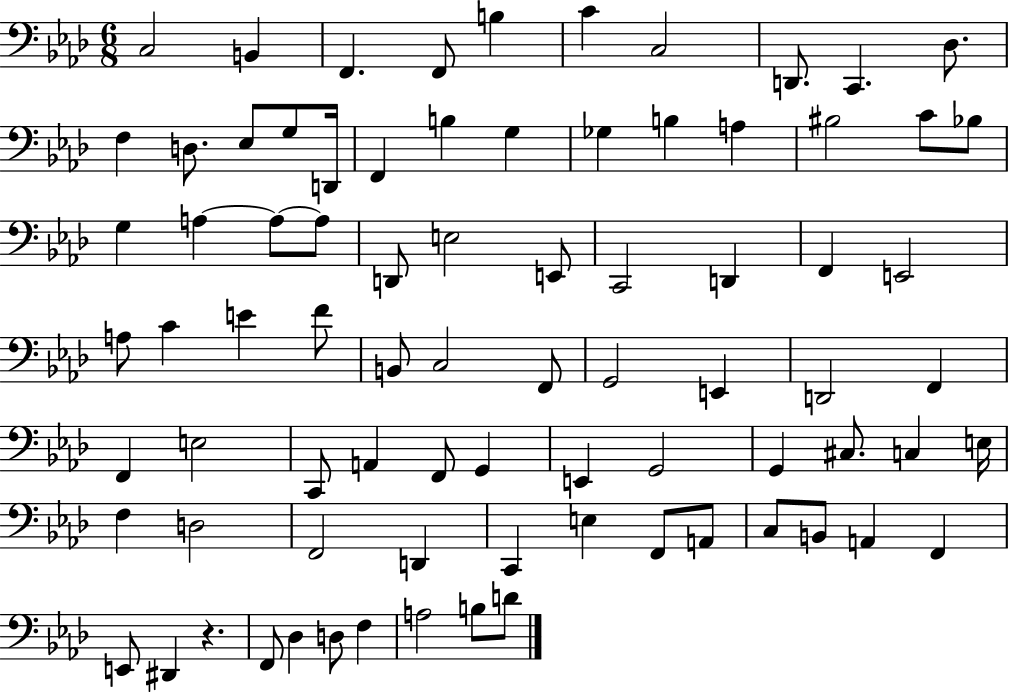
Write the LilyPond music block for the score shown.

{
  \clef bass
  \numericTimeSignature
  \time 6/8
  \key aes \major
  c2 b,4 | f,4. f,8 b4 | c'4 c2 | d,8. c,4. des8. | \break f4 d8. ees8 g8 d,16 | f,4 b4 g4 | ges4 b4 a4 | bis2 c'8 bes8 | \break g4 a4~ a8~ a8 | d,8 e2 e,8 | c,2 d,4 | f,4 e,2 | \break a8 c'4 e'4 f'8 | b,8 c2 f,8 | g,2 e,4 | d,2 f,4 | \break f,4 e2 | c,8 a,4 f,8 g,4 | e,4 g,2 | g,4 cis8. c4 e16 | \break f4 d2 | f,2 d,4 | c,4 e4 f,8 a,8 | c8 b,8 a,4 f,4 | \break e,8 dis,4 r4. | f,8 des4 d8 f4 | a2 b8 d'8 | \bar "|."
}